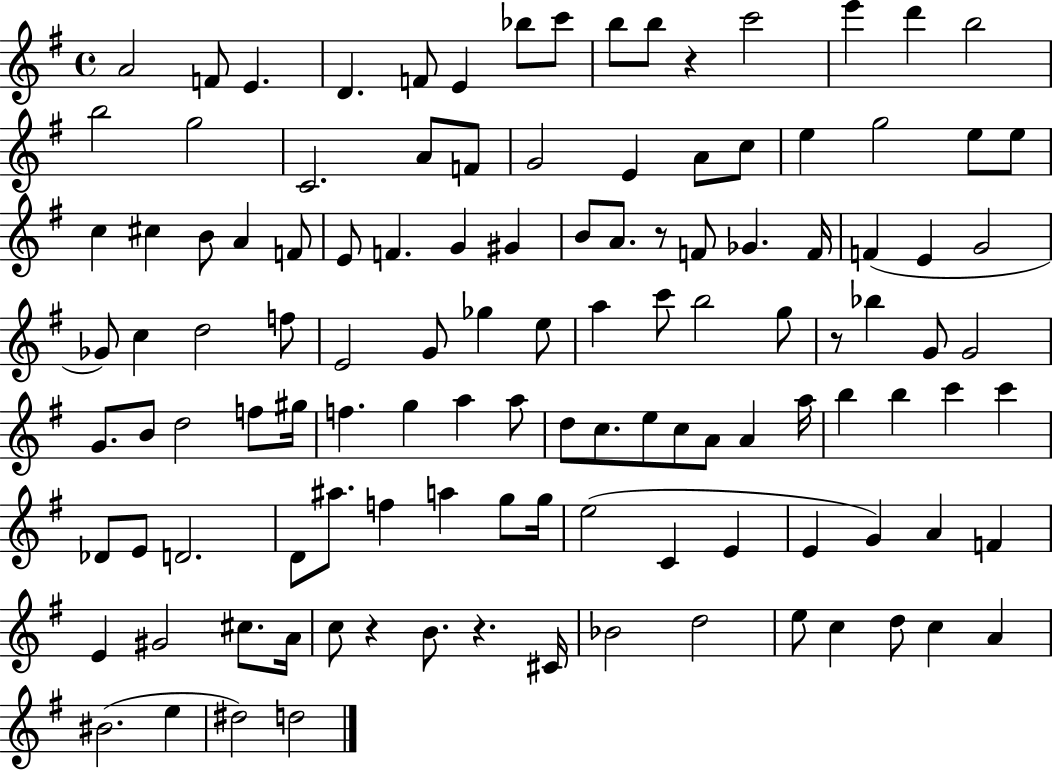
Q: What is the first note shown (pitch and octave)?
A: A4